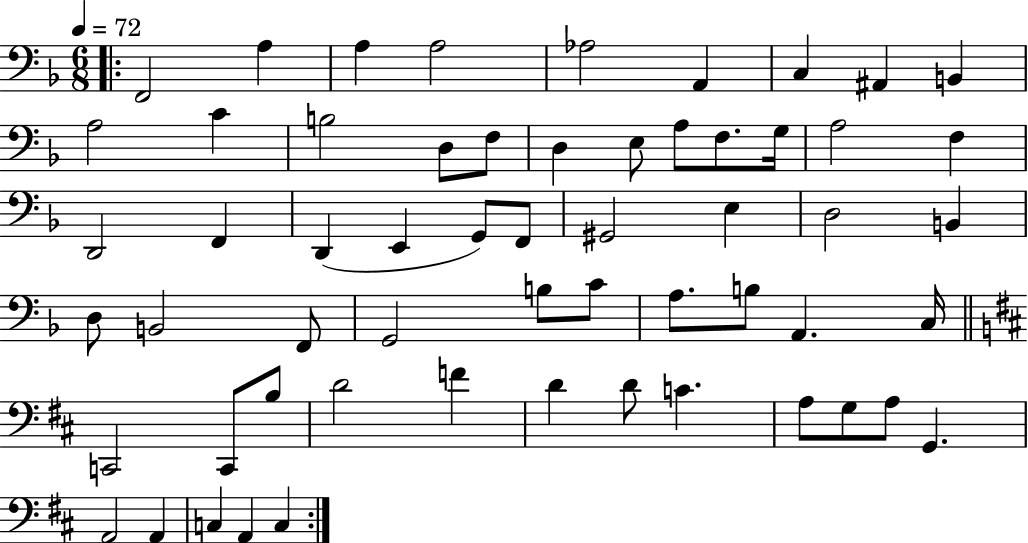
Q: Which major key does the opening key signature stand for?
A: F major